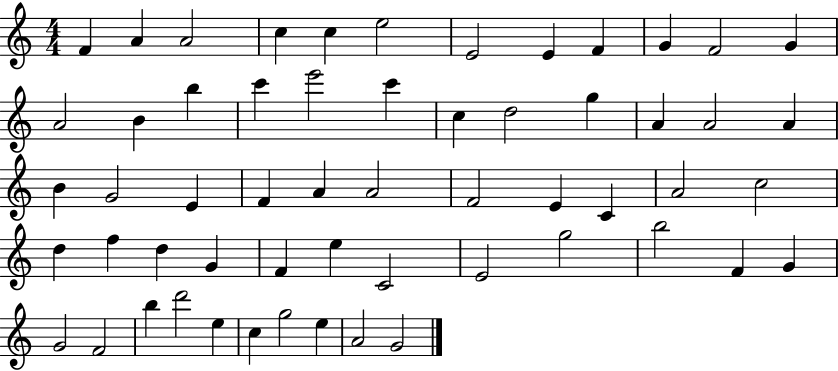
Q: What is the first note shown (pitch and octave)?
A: F4